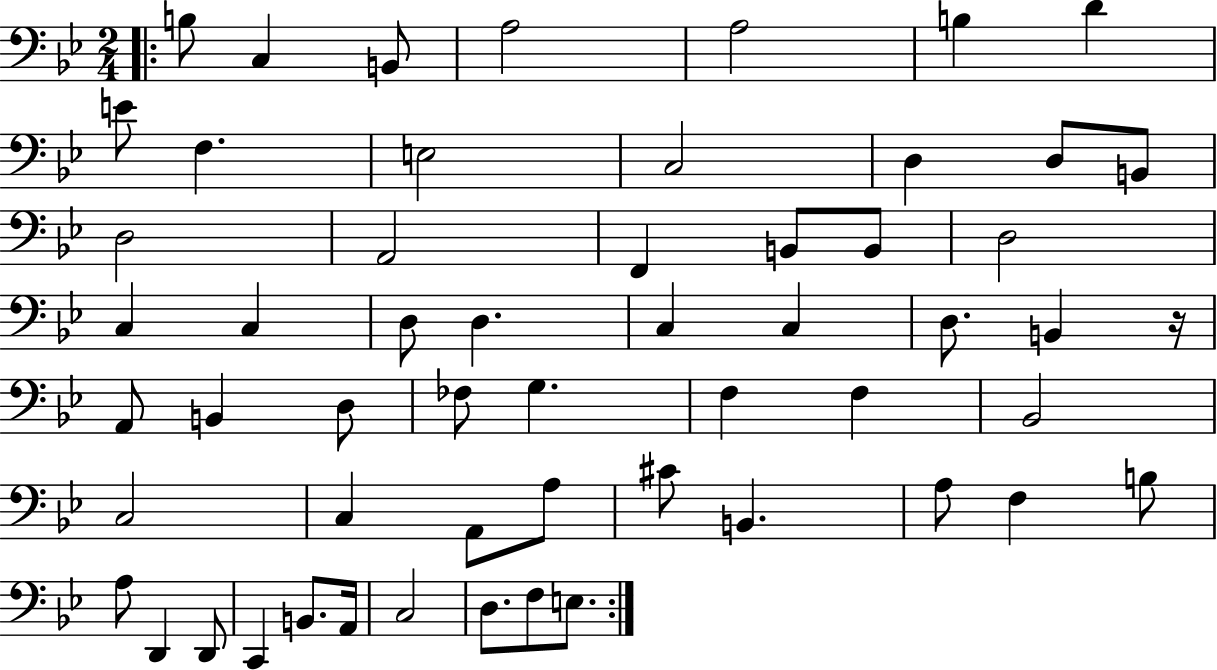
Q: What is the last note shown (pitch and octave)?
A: E3